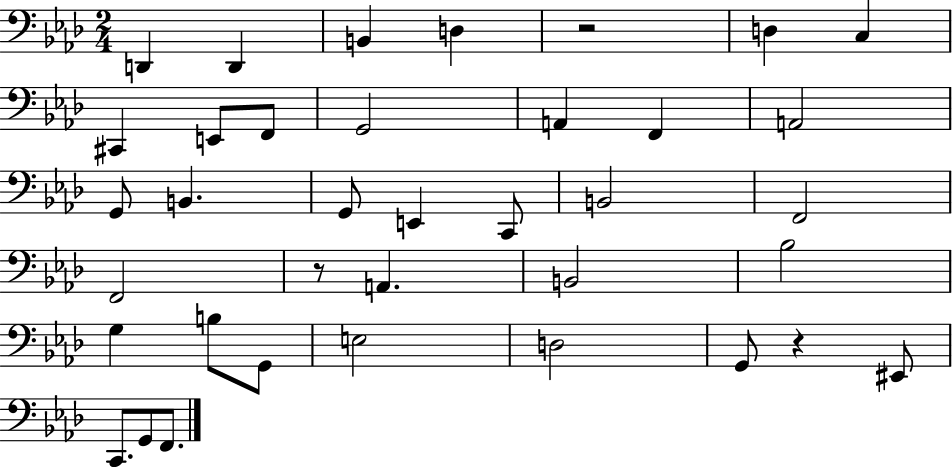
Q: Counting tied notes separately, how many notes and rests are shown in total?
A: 37